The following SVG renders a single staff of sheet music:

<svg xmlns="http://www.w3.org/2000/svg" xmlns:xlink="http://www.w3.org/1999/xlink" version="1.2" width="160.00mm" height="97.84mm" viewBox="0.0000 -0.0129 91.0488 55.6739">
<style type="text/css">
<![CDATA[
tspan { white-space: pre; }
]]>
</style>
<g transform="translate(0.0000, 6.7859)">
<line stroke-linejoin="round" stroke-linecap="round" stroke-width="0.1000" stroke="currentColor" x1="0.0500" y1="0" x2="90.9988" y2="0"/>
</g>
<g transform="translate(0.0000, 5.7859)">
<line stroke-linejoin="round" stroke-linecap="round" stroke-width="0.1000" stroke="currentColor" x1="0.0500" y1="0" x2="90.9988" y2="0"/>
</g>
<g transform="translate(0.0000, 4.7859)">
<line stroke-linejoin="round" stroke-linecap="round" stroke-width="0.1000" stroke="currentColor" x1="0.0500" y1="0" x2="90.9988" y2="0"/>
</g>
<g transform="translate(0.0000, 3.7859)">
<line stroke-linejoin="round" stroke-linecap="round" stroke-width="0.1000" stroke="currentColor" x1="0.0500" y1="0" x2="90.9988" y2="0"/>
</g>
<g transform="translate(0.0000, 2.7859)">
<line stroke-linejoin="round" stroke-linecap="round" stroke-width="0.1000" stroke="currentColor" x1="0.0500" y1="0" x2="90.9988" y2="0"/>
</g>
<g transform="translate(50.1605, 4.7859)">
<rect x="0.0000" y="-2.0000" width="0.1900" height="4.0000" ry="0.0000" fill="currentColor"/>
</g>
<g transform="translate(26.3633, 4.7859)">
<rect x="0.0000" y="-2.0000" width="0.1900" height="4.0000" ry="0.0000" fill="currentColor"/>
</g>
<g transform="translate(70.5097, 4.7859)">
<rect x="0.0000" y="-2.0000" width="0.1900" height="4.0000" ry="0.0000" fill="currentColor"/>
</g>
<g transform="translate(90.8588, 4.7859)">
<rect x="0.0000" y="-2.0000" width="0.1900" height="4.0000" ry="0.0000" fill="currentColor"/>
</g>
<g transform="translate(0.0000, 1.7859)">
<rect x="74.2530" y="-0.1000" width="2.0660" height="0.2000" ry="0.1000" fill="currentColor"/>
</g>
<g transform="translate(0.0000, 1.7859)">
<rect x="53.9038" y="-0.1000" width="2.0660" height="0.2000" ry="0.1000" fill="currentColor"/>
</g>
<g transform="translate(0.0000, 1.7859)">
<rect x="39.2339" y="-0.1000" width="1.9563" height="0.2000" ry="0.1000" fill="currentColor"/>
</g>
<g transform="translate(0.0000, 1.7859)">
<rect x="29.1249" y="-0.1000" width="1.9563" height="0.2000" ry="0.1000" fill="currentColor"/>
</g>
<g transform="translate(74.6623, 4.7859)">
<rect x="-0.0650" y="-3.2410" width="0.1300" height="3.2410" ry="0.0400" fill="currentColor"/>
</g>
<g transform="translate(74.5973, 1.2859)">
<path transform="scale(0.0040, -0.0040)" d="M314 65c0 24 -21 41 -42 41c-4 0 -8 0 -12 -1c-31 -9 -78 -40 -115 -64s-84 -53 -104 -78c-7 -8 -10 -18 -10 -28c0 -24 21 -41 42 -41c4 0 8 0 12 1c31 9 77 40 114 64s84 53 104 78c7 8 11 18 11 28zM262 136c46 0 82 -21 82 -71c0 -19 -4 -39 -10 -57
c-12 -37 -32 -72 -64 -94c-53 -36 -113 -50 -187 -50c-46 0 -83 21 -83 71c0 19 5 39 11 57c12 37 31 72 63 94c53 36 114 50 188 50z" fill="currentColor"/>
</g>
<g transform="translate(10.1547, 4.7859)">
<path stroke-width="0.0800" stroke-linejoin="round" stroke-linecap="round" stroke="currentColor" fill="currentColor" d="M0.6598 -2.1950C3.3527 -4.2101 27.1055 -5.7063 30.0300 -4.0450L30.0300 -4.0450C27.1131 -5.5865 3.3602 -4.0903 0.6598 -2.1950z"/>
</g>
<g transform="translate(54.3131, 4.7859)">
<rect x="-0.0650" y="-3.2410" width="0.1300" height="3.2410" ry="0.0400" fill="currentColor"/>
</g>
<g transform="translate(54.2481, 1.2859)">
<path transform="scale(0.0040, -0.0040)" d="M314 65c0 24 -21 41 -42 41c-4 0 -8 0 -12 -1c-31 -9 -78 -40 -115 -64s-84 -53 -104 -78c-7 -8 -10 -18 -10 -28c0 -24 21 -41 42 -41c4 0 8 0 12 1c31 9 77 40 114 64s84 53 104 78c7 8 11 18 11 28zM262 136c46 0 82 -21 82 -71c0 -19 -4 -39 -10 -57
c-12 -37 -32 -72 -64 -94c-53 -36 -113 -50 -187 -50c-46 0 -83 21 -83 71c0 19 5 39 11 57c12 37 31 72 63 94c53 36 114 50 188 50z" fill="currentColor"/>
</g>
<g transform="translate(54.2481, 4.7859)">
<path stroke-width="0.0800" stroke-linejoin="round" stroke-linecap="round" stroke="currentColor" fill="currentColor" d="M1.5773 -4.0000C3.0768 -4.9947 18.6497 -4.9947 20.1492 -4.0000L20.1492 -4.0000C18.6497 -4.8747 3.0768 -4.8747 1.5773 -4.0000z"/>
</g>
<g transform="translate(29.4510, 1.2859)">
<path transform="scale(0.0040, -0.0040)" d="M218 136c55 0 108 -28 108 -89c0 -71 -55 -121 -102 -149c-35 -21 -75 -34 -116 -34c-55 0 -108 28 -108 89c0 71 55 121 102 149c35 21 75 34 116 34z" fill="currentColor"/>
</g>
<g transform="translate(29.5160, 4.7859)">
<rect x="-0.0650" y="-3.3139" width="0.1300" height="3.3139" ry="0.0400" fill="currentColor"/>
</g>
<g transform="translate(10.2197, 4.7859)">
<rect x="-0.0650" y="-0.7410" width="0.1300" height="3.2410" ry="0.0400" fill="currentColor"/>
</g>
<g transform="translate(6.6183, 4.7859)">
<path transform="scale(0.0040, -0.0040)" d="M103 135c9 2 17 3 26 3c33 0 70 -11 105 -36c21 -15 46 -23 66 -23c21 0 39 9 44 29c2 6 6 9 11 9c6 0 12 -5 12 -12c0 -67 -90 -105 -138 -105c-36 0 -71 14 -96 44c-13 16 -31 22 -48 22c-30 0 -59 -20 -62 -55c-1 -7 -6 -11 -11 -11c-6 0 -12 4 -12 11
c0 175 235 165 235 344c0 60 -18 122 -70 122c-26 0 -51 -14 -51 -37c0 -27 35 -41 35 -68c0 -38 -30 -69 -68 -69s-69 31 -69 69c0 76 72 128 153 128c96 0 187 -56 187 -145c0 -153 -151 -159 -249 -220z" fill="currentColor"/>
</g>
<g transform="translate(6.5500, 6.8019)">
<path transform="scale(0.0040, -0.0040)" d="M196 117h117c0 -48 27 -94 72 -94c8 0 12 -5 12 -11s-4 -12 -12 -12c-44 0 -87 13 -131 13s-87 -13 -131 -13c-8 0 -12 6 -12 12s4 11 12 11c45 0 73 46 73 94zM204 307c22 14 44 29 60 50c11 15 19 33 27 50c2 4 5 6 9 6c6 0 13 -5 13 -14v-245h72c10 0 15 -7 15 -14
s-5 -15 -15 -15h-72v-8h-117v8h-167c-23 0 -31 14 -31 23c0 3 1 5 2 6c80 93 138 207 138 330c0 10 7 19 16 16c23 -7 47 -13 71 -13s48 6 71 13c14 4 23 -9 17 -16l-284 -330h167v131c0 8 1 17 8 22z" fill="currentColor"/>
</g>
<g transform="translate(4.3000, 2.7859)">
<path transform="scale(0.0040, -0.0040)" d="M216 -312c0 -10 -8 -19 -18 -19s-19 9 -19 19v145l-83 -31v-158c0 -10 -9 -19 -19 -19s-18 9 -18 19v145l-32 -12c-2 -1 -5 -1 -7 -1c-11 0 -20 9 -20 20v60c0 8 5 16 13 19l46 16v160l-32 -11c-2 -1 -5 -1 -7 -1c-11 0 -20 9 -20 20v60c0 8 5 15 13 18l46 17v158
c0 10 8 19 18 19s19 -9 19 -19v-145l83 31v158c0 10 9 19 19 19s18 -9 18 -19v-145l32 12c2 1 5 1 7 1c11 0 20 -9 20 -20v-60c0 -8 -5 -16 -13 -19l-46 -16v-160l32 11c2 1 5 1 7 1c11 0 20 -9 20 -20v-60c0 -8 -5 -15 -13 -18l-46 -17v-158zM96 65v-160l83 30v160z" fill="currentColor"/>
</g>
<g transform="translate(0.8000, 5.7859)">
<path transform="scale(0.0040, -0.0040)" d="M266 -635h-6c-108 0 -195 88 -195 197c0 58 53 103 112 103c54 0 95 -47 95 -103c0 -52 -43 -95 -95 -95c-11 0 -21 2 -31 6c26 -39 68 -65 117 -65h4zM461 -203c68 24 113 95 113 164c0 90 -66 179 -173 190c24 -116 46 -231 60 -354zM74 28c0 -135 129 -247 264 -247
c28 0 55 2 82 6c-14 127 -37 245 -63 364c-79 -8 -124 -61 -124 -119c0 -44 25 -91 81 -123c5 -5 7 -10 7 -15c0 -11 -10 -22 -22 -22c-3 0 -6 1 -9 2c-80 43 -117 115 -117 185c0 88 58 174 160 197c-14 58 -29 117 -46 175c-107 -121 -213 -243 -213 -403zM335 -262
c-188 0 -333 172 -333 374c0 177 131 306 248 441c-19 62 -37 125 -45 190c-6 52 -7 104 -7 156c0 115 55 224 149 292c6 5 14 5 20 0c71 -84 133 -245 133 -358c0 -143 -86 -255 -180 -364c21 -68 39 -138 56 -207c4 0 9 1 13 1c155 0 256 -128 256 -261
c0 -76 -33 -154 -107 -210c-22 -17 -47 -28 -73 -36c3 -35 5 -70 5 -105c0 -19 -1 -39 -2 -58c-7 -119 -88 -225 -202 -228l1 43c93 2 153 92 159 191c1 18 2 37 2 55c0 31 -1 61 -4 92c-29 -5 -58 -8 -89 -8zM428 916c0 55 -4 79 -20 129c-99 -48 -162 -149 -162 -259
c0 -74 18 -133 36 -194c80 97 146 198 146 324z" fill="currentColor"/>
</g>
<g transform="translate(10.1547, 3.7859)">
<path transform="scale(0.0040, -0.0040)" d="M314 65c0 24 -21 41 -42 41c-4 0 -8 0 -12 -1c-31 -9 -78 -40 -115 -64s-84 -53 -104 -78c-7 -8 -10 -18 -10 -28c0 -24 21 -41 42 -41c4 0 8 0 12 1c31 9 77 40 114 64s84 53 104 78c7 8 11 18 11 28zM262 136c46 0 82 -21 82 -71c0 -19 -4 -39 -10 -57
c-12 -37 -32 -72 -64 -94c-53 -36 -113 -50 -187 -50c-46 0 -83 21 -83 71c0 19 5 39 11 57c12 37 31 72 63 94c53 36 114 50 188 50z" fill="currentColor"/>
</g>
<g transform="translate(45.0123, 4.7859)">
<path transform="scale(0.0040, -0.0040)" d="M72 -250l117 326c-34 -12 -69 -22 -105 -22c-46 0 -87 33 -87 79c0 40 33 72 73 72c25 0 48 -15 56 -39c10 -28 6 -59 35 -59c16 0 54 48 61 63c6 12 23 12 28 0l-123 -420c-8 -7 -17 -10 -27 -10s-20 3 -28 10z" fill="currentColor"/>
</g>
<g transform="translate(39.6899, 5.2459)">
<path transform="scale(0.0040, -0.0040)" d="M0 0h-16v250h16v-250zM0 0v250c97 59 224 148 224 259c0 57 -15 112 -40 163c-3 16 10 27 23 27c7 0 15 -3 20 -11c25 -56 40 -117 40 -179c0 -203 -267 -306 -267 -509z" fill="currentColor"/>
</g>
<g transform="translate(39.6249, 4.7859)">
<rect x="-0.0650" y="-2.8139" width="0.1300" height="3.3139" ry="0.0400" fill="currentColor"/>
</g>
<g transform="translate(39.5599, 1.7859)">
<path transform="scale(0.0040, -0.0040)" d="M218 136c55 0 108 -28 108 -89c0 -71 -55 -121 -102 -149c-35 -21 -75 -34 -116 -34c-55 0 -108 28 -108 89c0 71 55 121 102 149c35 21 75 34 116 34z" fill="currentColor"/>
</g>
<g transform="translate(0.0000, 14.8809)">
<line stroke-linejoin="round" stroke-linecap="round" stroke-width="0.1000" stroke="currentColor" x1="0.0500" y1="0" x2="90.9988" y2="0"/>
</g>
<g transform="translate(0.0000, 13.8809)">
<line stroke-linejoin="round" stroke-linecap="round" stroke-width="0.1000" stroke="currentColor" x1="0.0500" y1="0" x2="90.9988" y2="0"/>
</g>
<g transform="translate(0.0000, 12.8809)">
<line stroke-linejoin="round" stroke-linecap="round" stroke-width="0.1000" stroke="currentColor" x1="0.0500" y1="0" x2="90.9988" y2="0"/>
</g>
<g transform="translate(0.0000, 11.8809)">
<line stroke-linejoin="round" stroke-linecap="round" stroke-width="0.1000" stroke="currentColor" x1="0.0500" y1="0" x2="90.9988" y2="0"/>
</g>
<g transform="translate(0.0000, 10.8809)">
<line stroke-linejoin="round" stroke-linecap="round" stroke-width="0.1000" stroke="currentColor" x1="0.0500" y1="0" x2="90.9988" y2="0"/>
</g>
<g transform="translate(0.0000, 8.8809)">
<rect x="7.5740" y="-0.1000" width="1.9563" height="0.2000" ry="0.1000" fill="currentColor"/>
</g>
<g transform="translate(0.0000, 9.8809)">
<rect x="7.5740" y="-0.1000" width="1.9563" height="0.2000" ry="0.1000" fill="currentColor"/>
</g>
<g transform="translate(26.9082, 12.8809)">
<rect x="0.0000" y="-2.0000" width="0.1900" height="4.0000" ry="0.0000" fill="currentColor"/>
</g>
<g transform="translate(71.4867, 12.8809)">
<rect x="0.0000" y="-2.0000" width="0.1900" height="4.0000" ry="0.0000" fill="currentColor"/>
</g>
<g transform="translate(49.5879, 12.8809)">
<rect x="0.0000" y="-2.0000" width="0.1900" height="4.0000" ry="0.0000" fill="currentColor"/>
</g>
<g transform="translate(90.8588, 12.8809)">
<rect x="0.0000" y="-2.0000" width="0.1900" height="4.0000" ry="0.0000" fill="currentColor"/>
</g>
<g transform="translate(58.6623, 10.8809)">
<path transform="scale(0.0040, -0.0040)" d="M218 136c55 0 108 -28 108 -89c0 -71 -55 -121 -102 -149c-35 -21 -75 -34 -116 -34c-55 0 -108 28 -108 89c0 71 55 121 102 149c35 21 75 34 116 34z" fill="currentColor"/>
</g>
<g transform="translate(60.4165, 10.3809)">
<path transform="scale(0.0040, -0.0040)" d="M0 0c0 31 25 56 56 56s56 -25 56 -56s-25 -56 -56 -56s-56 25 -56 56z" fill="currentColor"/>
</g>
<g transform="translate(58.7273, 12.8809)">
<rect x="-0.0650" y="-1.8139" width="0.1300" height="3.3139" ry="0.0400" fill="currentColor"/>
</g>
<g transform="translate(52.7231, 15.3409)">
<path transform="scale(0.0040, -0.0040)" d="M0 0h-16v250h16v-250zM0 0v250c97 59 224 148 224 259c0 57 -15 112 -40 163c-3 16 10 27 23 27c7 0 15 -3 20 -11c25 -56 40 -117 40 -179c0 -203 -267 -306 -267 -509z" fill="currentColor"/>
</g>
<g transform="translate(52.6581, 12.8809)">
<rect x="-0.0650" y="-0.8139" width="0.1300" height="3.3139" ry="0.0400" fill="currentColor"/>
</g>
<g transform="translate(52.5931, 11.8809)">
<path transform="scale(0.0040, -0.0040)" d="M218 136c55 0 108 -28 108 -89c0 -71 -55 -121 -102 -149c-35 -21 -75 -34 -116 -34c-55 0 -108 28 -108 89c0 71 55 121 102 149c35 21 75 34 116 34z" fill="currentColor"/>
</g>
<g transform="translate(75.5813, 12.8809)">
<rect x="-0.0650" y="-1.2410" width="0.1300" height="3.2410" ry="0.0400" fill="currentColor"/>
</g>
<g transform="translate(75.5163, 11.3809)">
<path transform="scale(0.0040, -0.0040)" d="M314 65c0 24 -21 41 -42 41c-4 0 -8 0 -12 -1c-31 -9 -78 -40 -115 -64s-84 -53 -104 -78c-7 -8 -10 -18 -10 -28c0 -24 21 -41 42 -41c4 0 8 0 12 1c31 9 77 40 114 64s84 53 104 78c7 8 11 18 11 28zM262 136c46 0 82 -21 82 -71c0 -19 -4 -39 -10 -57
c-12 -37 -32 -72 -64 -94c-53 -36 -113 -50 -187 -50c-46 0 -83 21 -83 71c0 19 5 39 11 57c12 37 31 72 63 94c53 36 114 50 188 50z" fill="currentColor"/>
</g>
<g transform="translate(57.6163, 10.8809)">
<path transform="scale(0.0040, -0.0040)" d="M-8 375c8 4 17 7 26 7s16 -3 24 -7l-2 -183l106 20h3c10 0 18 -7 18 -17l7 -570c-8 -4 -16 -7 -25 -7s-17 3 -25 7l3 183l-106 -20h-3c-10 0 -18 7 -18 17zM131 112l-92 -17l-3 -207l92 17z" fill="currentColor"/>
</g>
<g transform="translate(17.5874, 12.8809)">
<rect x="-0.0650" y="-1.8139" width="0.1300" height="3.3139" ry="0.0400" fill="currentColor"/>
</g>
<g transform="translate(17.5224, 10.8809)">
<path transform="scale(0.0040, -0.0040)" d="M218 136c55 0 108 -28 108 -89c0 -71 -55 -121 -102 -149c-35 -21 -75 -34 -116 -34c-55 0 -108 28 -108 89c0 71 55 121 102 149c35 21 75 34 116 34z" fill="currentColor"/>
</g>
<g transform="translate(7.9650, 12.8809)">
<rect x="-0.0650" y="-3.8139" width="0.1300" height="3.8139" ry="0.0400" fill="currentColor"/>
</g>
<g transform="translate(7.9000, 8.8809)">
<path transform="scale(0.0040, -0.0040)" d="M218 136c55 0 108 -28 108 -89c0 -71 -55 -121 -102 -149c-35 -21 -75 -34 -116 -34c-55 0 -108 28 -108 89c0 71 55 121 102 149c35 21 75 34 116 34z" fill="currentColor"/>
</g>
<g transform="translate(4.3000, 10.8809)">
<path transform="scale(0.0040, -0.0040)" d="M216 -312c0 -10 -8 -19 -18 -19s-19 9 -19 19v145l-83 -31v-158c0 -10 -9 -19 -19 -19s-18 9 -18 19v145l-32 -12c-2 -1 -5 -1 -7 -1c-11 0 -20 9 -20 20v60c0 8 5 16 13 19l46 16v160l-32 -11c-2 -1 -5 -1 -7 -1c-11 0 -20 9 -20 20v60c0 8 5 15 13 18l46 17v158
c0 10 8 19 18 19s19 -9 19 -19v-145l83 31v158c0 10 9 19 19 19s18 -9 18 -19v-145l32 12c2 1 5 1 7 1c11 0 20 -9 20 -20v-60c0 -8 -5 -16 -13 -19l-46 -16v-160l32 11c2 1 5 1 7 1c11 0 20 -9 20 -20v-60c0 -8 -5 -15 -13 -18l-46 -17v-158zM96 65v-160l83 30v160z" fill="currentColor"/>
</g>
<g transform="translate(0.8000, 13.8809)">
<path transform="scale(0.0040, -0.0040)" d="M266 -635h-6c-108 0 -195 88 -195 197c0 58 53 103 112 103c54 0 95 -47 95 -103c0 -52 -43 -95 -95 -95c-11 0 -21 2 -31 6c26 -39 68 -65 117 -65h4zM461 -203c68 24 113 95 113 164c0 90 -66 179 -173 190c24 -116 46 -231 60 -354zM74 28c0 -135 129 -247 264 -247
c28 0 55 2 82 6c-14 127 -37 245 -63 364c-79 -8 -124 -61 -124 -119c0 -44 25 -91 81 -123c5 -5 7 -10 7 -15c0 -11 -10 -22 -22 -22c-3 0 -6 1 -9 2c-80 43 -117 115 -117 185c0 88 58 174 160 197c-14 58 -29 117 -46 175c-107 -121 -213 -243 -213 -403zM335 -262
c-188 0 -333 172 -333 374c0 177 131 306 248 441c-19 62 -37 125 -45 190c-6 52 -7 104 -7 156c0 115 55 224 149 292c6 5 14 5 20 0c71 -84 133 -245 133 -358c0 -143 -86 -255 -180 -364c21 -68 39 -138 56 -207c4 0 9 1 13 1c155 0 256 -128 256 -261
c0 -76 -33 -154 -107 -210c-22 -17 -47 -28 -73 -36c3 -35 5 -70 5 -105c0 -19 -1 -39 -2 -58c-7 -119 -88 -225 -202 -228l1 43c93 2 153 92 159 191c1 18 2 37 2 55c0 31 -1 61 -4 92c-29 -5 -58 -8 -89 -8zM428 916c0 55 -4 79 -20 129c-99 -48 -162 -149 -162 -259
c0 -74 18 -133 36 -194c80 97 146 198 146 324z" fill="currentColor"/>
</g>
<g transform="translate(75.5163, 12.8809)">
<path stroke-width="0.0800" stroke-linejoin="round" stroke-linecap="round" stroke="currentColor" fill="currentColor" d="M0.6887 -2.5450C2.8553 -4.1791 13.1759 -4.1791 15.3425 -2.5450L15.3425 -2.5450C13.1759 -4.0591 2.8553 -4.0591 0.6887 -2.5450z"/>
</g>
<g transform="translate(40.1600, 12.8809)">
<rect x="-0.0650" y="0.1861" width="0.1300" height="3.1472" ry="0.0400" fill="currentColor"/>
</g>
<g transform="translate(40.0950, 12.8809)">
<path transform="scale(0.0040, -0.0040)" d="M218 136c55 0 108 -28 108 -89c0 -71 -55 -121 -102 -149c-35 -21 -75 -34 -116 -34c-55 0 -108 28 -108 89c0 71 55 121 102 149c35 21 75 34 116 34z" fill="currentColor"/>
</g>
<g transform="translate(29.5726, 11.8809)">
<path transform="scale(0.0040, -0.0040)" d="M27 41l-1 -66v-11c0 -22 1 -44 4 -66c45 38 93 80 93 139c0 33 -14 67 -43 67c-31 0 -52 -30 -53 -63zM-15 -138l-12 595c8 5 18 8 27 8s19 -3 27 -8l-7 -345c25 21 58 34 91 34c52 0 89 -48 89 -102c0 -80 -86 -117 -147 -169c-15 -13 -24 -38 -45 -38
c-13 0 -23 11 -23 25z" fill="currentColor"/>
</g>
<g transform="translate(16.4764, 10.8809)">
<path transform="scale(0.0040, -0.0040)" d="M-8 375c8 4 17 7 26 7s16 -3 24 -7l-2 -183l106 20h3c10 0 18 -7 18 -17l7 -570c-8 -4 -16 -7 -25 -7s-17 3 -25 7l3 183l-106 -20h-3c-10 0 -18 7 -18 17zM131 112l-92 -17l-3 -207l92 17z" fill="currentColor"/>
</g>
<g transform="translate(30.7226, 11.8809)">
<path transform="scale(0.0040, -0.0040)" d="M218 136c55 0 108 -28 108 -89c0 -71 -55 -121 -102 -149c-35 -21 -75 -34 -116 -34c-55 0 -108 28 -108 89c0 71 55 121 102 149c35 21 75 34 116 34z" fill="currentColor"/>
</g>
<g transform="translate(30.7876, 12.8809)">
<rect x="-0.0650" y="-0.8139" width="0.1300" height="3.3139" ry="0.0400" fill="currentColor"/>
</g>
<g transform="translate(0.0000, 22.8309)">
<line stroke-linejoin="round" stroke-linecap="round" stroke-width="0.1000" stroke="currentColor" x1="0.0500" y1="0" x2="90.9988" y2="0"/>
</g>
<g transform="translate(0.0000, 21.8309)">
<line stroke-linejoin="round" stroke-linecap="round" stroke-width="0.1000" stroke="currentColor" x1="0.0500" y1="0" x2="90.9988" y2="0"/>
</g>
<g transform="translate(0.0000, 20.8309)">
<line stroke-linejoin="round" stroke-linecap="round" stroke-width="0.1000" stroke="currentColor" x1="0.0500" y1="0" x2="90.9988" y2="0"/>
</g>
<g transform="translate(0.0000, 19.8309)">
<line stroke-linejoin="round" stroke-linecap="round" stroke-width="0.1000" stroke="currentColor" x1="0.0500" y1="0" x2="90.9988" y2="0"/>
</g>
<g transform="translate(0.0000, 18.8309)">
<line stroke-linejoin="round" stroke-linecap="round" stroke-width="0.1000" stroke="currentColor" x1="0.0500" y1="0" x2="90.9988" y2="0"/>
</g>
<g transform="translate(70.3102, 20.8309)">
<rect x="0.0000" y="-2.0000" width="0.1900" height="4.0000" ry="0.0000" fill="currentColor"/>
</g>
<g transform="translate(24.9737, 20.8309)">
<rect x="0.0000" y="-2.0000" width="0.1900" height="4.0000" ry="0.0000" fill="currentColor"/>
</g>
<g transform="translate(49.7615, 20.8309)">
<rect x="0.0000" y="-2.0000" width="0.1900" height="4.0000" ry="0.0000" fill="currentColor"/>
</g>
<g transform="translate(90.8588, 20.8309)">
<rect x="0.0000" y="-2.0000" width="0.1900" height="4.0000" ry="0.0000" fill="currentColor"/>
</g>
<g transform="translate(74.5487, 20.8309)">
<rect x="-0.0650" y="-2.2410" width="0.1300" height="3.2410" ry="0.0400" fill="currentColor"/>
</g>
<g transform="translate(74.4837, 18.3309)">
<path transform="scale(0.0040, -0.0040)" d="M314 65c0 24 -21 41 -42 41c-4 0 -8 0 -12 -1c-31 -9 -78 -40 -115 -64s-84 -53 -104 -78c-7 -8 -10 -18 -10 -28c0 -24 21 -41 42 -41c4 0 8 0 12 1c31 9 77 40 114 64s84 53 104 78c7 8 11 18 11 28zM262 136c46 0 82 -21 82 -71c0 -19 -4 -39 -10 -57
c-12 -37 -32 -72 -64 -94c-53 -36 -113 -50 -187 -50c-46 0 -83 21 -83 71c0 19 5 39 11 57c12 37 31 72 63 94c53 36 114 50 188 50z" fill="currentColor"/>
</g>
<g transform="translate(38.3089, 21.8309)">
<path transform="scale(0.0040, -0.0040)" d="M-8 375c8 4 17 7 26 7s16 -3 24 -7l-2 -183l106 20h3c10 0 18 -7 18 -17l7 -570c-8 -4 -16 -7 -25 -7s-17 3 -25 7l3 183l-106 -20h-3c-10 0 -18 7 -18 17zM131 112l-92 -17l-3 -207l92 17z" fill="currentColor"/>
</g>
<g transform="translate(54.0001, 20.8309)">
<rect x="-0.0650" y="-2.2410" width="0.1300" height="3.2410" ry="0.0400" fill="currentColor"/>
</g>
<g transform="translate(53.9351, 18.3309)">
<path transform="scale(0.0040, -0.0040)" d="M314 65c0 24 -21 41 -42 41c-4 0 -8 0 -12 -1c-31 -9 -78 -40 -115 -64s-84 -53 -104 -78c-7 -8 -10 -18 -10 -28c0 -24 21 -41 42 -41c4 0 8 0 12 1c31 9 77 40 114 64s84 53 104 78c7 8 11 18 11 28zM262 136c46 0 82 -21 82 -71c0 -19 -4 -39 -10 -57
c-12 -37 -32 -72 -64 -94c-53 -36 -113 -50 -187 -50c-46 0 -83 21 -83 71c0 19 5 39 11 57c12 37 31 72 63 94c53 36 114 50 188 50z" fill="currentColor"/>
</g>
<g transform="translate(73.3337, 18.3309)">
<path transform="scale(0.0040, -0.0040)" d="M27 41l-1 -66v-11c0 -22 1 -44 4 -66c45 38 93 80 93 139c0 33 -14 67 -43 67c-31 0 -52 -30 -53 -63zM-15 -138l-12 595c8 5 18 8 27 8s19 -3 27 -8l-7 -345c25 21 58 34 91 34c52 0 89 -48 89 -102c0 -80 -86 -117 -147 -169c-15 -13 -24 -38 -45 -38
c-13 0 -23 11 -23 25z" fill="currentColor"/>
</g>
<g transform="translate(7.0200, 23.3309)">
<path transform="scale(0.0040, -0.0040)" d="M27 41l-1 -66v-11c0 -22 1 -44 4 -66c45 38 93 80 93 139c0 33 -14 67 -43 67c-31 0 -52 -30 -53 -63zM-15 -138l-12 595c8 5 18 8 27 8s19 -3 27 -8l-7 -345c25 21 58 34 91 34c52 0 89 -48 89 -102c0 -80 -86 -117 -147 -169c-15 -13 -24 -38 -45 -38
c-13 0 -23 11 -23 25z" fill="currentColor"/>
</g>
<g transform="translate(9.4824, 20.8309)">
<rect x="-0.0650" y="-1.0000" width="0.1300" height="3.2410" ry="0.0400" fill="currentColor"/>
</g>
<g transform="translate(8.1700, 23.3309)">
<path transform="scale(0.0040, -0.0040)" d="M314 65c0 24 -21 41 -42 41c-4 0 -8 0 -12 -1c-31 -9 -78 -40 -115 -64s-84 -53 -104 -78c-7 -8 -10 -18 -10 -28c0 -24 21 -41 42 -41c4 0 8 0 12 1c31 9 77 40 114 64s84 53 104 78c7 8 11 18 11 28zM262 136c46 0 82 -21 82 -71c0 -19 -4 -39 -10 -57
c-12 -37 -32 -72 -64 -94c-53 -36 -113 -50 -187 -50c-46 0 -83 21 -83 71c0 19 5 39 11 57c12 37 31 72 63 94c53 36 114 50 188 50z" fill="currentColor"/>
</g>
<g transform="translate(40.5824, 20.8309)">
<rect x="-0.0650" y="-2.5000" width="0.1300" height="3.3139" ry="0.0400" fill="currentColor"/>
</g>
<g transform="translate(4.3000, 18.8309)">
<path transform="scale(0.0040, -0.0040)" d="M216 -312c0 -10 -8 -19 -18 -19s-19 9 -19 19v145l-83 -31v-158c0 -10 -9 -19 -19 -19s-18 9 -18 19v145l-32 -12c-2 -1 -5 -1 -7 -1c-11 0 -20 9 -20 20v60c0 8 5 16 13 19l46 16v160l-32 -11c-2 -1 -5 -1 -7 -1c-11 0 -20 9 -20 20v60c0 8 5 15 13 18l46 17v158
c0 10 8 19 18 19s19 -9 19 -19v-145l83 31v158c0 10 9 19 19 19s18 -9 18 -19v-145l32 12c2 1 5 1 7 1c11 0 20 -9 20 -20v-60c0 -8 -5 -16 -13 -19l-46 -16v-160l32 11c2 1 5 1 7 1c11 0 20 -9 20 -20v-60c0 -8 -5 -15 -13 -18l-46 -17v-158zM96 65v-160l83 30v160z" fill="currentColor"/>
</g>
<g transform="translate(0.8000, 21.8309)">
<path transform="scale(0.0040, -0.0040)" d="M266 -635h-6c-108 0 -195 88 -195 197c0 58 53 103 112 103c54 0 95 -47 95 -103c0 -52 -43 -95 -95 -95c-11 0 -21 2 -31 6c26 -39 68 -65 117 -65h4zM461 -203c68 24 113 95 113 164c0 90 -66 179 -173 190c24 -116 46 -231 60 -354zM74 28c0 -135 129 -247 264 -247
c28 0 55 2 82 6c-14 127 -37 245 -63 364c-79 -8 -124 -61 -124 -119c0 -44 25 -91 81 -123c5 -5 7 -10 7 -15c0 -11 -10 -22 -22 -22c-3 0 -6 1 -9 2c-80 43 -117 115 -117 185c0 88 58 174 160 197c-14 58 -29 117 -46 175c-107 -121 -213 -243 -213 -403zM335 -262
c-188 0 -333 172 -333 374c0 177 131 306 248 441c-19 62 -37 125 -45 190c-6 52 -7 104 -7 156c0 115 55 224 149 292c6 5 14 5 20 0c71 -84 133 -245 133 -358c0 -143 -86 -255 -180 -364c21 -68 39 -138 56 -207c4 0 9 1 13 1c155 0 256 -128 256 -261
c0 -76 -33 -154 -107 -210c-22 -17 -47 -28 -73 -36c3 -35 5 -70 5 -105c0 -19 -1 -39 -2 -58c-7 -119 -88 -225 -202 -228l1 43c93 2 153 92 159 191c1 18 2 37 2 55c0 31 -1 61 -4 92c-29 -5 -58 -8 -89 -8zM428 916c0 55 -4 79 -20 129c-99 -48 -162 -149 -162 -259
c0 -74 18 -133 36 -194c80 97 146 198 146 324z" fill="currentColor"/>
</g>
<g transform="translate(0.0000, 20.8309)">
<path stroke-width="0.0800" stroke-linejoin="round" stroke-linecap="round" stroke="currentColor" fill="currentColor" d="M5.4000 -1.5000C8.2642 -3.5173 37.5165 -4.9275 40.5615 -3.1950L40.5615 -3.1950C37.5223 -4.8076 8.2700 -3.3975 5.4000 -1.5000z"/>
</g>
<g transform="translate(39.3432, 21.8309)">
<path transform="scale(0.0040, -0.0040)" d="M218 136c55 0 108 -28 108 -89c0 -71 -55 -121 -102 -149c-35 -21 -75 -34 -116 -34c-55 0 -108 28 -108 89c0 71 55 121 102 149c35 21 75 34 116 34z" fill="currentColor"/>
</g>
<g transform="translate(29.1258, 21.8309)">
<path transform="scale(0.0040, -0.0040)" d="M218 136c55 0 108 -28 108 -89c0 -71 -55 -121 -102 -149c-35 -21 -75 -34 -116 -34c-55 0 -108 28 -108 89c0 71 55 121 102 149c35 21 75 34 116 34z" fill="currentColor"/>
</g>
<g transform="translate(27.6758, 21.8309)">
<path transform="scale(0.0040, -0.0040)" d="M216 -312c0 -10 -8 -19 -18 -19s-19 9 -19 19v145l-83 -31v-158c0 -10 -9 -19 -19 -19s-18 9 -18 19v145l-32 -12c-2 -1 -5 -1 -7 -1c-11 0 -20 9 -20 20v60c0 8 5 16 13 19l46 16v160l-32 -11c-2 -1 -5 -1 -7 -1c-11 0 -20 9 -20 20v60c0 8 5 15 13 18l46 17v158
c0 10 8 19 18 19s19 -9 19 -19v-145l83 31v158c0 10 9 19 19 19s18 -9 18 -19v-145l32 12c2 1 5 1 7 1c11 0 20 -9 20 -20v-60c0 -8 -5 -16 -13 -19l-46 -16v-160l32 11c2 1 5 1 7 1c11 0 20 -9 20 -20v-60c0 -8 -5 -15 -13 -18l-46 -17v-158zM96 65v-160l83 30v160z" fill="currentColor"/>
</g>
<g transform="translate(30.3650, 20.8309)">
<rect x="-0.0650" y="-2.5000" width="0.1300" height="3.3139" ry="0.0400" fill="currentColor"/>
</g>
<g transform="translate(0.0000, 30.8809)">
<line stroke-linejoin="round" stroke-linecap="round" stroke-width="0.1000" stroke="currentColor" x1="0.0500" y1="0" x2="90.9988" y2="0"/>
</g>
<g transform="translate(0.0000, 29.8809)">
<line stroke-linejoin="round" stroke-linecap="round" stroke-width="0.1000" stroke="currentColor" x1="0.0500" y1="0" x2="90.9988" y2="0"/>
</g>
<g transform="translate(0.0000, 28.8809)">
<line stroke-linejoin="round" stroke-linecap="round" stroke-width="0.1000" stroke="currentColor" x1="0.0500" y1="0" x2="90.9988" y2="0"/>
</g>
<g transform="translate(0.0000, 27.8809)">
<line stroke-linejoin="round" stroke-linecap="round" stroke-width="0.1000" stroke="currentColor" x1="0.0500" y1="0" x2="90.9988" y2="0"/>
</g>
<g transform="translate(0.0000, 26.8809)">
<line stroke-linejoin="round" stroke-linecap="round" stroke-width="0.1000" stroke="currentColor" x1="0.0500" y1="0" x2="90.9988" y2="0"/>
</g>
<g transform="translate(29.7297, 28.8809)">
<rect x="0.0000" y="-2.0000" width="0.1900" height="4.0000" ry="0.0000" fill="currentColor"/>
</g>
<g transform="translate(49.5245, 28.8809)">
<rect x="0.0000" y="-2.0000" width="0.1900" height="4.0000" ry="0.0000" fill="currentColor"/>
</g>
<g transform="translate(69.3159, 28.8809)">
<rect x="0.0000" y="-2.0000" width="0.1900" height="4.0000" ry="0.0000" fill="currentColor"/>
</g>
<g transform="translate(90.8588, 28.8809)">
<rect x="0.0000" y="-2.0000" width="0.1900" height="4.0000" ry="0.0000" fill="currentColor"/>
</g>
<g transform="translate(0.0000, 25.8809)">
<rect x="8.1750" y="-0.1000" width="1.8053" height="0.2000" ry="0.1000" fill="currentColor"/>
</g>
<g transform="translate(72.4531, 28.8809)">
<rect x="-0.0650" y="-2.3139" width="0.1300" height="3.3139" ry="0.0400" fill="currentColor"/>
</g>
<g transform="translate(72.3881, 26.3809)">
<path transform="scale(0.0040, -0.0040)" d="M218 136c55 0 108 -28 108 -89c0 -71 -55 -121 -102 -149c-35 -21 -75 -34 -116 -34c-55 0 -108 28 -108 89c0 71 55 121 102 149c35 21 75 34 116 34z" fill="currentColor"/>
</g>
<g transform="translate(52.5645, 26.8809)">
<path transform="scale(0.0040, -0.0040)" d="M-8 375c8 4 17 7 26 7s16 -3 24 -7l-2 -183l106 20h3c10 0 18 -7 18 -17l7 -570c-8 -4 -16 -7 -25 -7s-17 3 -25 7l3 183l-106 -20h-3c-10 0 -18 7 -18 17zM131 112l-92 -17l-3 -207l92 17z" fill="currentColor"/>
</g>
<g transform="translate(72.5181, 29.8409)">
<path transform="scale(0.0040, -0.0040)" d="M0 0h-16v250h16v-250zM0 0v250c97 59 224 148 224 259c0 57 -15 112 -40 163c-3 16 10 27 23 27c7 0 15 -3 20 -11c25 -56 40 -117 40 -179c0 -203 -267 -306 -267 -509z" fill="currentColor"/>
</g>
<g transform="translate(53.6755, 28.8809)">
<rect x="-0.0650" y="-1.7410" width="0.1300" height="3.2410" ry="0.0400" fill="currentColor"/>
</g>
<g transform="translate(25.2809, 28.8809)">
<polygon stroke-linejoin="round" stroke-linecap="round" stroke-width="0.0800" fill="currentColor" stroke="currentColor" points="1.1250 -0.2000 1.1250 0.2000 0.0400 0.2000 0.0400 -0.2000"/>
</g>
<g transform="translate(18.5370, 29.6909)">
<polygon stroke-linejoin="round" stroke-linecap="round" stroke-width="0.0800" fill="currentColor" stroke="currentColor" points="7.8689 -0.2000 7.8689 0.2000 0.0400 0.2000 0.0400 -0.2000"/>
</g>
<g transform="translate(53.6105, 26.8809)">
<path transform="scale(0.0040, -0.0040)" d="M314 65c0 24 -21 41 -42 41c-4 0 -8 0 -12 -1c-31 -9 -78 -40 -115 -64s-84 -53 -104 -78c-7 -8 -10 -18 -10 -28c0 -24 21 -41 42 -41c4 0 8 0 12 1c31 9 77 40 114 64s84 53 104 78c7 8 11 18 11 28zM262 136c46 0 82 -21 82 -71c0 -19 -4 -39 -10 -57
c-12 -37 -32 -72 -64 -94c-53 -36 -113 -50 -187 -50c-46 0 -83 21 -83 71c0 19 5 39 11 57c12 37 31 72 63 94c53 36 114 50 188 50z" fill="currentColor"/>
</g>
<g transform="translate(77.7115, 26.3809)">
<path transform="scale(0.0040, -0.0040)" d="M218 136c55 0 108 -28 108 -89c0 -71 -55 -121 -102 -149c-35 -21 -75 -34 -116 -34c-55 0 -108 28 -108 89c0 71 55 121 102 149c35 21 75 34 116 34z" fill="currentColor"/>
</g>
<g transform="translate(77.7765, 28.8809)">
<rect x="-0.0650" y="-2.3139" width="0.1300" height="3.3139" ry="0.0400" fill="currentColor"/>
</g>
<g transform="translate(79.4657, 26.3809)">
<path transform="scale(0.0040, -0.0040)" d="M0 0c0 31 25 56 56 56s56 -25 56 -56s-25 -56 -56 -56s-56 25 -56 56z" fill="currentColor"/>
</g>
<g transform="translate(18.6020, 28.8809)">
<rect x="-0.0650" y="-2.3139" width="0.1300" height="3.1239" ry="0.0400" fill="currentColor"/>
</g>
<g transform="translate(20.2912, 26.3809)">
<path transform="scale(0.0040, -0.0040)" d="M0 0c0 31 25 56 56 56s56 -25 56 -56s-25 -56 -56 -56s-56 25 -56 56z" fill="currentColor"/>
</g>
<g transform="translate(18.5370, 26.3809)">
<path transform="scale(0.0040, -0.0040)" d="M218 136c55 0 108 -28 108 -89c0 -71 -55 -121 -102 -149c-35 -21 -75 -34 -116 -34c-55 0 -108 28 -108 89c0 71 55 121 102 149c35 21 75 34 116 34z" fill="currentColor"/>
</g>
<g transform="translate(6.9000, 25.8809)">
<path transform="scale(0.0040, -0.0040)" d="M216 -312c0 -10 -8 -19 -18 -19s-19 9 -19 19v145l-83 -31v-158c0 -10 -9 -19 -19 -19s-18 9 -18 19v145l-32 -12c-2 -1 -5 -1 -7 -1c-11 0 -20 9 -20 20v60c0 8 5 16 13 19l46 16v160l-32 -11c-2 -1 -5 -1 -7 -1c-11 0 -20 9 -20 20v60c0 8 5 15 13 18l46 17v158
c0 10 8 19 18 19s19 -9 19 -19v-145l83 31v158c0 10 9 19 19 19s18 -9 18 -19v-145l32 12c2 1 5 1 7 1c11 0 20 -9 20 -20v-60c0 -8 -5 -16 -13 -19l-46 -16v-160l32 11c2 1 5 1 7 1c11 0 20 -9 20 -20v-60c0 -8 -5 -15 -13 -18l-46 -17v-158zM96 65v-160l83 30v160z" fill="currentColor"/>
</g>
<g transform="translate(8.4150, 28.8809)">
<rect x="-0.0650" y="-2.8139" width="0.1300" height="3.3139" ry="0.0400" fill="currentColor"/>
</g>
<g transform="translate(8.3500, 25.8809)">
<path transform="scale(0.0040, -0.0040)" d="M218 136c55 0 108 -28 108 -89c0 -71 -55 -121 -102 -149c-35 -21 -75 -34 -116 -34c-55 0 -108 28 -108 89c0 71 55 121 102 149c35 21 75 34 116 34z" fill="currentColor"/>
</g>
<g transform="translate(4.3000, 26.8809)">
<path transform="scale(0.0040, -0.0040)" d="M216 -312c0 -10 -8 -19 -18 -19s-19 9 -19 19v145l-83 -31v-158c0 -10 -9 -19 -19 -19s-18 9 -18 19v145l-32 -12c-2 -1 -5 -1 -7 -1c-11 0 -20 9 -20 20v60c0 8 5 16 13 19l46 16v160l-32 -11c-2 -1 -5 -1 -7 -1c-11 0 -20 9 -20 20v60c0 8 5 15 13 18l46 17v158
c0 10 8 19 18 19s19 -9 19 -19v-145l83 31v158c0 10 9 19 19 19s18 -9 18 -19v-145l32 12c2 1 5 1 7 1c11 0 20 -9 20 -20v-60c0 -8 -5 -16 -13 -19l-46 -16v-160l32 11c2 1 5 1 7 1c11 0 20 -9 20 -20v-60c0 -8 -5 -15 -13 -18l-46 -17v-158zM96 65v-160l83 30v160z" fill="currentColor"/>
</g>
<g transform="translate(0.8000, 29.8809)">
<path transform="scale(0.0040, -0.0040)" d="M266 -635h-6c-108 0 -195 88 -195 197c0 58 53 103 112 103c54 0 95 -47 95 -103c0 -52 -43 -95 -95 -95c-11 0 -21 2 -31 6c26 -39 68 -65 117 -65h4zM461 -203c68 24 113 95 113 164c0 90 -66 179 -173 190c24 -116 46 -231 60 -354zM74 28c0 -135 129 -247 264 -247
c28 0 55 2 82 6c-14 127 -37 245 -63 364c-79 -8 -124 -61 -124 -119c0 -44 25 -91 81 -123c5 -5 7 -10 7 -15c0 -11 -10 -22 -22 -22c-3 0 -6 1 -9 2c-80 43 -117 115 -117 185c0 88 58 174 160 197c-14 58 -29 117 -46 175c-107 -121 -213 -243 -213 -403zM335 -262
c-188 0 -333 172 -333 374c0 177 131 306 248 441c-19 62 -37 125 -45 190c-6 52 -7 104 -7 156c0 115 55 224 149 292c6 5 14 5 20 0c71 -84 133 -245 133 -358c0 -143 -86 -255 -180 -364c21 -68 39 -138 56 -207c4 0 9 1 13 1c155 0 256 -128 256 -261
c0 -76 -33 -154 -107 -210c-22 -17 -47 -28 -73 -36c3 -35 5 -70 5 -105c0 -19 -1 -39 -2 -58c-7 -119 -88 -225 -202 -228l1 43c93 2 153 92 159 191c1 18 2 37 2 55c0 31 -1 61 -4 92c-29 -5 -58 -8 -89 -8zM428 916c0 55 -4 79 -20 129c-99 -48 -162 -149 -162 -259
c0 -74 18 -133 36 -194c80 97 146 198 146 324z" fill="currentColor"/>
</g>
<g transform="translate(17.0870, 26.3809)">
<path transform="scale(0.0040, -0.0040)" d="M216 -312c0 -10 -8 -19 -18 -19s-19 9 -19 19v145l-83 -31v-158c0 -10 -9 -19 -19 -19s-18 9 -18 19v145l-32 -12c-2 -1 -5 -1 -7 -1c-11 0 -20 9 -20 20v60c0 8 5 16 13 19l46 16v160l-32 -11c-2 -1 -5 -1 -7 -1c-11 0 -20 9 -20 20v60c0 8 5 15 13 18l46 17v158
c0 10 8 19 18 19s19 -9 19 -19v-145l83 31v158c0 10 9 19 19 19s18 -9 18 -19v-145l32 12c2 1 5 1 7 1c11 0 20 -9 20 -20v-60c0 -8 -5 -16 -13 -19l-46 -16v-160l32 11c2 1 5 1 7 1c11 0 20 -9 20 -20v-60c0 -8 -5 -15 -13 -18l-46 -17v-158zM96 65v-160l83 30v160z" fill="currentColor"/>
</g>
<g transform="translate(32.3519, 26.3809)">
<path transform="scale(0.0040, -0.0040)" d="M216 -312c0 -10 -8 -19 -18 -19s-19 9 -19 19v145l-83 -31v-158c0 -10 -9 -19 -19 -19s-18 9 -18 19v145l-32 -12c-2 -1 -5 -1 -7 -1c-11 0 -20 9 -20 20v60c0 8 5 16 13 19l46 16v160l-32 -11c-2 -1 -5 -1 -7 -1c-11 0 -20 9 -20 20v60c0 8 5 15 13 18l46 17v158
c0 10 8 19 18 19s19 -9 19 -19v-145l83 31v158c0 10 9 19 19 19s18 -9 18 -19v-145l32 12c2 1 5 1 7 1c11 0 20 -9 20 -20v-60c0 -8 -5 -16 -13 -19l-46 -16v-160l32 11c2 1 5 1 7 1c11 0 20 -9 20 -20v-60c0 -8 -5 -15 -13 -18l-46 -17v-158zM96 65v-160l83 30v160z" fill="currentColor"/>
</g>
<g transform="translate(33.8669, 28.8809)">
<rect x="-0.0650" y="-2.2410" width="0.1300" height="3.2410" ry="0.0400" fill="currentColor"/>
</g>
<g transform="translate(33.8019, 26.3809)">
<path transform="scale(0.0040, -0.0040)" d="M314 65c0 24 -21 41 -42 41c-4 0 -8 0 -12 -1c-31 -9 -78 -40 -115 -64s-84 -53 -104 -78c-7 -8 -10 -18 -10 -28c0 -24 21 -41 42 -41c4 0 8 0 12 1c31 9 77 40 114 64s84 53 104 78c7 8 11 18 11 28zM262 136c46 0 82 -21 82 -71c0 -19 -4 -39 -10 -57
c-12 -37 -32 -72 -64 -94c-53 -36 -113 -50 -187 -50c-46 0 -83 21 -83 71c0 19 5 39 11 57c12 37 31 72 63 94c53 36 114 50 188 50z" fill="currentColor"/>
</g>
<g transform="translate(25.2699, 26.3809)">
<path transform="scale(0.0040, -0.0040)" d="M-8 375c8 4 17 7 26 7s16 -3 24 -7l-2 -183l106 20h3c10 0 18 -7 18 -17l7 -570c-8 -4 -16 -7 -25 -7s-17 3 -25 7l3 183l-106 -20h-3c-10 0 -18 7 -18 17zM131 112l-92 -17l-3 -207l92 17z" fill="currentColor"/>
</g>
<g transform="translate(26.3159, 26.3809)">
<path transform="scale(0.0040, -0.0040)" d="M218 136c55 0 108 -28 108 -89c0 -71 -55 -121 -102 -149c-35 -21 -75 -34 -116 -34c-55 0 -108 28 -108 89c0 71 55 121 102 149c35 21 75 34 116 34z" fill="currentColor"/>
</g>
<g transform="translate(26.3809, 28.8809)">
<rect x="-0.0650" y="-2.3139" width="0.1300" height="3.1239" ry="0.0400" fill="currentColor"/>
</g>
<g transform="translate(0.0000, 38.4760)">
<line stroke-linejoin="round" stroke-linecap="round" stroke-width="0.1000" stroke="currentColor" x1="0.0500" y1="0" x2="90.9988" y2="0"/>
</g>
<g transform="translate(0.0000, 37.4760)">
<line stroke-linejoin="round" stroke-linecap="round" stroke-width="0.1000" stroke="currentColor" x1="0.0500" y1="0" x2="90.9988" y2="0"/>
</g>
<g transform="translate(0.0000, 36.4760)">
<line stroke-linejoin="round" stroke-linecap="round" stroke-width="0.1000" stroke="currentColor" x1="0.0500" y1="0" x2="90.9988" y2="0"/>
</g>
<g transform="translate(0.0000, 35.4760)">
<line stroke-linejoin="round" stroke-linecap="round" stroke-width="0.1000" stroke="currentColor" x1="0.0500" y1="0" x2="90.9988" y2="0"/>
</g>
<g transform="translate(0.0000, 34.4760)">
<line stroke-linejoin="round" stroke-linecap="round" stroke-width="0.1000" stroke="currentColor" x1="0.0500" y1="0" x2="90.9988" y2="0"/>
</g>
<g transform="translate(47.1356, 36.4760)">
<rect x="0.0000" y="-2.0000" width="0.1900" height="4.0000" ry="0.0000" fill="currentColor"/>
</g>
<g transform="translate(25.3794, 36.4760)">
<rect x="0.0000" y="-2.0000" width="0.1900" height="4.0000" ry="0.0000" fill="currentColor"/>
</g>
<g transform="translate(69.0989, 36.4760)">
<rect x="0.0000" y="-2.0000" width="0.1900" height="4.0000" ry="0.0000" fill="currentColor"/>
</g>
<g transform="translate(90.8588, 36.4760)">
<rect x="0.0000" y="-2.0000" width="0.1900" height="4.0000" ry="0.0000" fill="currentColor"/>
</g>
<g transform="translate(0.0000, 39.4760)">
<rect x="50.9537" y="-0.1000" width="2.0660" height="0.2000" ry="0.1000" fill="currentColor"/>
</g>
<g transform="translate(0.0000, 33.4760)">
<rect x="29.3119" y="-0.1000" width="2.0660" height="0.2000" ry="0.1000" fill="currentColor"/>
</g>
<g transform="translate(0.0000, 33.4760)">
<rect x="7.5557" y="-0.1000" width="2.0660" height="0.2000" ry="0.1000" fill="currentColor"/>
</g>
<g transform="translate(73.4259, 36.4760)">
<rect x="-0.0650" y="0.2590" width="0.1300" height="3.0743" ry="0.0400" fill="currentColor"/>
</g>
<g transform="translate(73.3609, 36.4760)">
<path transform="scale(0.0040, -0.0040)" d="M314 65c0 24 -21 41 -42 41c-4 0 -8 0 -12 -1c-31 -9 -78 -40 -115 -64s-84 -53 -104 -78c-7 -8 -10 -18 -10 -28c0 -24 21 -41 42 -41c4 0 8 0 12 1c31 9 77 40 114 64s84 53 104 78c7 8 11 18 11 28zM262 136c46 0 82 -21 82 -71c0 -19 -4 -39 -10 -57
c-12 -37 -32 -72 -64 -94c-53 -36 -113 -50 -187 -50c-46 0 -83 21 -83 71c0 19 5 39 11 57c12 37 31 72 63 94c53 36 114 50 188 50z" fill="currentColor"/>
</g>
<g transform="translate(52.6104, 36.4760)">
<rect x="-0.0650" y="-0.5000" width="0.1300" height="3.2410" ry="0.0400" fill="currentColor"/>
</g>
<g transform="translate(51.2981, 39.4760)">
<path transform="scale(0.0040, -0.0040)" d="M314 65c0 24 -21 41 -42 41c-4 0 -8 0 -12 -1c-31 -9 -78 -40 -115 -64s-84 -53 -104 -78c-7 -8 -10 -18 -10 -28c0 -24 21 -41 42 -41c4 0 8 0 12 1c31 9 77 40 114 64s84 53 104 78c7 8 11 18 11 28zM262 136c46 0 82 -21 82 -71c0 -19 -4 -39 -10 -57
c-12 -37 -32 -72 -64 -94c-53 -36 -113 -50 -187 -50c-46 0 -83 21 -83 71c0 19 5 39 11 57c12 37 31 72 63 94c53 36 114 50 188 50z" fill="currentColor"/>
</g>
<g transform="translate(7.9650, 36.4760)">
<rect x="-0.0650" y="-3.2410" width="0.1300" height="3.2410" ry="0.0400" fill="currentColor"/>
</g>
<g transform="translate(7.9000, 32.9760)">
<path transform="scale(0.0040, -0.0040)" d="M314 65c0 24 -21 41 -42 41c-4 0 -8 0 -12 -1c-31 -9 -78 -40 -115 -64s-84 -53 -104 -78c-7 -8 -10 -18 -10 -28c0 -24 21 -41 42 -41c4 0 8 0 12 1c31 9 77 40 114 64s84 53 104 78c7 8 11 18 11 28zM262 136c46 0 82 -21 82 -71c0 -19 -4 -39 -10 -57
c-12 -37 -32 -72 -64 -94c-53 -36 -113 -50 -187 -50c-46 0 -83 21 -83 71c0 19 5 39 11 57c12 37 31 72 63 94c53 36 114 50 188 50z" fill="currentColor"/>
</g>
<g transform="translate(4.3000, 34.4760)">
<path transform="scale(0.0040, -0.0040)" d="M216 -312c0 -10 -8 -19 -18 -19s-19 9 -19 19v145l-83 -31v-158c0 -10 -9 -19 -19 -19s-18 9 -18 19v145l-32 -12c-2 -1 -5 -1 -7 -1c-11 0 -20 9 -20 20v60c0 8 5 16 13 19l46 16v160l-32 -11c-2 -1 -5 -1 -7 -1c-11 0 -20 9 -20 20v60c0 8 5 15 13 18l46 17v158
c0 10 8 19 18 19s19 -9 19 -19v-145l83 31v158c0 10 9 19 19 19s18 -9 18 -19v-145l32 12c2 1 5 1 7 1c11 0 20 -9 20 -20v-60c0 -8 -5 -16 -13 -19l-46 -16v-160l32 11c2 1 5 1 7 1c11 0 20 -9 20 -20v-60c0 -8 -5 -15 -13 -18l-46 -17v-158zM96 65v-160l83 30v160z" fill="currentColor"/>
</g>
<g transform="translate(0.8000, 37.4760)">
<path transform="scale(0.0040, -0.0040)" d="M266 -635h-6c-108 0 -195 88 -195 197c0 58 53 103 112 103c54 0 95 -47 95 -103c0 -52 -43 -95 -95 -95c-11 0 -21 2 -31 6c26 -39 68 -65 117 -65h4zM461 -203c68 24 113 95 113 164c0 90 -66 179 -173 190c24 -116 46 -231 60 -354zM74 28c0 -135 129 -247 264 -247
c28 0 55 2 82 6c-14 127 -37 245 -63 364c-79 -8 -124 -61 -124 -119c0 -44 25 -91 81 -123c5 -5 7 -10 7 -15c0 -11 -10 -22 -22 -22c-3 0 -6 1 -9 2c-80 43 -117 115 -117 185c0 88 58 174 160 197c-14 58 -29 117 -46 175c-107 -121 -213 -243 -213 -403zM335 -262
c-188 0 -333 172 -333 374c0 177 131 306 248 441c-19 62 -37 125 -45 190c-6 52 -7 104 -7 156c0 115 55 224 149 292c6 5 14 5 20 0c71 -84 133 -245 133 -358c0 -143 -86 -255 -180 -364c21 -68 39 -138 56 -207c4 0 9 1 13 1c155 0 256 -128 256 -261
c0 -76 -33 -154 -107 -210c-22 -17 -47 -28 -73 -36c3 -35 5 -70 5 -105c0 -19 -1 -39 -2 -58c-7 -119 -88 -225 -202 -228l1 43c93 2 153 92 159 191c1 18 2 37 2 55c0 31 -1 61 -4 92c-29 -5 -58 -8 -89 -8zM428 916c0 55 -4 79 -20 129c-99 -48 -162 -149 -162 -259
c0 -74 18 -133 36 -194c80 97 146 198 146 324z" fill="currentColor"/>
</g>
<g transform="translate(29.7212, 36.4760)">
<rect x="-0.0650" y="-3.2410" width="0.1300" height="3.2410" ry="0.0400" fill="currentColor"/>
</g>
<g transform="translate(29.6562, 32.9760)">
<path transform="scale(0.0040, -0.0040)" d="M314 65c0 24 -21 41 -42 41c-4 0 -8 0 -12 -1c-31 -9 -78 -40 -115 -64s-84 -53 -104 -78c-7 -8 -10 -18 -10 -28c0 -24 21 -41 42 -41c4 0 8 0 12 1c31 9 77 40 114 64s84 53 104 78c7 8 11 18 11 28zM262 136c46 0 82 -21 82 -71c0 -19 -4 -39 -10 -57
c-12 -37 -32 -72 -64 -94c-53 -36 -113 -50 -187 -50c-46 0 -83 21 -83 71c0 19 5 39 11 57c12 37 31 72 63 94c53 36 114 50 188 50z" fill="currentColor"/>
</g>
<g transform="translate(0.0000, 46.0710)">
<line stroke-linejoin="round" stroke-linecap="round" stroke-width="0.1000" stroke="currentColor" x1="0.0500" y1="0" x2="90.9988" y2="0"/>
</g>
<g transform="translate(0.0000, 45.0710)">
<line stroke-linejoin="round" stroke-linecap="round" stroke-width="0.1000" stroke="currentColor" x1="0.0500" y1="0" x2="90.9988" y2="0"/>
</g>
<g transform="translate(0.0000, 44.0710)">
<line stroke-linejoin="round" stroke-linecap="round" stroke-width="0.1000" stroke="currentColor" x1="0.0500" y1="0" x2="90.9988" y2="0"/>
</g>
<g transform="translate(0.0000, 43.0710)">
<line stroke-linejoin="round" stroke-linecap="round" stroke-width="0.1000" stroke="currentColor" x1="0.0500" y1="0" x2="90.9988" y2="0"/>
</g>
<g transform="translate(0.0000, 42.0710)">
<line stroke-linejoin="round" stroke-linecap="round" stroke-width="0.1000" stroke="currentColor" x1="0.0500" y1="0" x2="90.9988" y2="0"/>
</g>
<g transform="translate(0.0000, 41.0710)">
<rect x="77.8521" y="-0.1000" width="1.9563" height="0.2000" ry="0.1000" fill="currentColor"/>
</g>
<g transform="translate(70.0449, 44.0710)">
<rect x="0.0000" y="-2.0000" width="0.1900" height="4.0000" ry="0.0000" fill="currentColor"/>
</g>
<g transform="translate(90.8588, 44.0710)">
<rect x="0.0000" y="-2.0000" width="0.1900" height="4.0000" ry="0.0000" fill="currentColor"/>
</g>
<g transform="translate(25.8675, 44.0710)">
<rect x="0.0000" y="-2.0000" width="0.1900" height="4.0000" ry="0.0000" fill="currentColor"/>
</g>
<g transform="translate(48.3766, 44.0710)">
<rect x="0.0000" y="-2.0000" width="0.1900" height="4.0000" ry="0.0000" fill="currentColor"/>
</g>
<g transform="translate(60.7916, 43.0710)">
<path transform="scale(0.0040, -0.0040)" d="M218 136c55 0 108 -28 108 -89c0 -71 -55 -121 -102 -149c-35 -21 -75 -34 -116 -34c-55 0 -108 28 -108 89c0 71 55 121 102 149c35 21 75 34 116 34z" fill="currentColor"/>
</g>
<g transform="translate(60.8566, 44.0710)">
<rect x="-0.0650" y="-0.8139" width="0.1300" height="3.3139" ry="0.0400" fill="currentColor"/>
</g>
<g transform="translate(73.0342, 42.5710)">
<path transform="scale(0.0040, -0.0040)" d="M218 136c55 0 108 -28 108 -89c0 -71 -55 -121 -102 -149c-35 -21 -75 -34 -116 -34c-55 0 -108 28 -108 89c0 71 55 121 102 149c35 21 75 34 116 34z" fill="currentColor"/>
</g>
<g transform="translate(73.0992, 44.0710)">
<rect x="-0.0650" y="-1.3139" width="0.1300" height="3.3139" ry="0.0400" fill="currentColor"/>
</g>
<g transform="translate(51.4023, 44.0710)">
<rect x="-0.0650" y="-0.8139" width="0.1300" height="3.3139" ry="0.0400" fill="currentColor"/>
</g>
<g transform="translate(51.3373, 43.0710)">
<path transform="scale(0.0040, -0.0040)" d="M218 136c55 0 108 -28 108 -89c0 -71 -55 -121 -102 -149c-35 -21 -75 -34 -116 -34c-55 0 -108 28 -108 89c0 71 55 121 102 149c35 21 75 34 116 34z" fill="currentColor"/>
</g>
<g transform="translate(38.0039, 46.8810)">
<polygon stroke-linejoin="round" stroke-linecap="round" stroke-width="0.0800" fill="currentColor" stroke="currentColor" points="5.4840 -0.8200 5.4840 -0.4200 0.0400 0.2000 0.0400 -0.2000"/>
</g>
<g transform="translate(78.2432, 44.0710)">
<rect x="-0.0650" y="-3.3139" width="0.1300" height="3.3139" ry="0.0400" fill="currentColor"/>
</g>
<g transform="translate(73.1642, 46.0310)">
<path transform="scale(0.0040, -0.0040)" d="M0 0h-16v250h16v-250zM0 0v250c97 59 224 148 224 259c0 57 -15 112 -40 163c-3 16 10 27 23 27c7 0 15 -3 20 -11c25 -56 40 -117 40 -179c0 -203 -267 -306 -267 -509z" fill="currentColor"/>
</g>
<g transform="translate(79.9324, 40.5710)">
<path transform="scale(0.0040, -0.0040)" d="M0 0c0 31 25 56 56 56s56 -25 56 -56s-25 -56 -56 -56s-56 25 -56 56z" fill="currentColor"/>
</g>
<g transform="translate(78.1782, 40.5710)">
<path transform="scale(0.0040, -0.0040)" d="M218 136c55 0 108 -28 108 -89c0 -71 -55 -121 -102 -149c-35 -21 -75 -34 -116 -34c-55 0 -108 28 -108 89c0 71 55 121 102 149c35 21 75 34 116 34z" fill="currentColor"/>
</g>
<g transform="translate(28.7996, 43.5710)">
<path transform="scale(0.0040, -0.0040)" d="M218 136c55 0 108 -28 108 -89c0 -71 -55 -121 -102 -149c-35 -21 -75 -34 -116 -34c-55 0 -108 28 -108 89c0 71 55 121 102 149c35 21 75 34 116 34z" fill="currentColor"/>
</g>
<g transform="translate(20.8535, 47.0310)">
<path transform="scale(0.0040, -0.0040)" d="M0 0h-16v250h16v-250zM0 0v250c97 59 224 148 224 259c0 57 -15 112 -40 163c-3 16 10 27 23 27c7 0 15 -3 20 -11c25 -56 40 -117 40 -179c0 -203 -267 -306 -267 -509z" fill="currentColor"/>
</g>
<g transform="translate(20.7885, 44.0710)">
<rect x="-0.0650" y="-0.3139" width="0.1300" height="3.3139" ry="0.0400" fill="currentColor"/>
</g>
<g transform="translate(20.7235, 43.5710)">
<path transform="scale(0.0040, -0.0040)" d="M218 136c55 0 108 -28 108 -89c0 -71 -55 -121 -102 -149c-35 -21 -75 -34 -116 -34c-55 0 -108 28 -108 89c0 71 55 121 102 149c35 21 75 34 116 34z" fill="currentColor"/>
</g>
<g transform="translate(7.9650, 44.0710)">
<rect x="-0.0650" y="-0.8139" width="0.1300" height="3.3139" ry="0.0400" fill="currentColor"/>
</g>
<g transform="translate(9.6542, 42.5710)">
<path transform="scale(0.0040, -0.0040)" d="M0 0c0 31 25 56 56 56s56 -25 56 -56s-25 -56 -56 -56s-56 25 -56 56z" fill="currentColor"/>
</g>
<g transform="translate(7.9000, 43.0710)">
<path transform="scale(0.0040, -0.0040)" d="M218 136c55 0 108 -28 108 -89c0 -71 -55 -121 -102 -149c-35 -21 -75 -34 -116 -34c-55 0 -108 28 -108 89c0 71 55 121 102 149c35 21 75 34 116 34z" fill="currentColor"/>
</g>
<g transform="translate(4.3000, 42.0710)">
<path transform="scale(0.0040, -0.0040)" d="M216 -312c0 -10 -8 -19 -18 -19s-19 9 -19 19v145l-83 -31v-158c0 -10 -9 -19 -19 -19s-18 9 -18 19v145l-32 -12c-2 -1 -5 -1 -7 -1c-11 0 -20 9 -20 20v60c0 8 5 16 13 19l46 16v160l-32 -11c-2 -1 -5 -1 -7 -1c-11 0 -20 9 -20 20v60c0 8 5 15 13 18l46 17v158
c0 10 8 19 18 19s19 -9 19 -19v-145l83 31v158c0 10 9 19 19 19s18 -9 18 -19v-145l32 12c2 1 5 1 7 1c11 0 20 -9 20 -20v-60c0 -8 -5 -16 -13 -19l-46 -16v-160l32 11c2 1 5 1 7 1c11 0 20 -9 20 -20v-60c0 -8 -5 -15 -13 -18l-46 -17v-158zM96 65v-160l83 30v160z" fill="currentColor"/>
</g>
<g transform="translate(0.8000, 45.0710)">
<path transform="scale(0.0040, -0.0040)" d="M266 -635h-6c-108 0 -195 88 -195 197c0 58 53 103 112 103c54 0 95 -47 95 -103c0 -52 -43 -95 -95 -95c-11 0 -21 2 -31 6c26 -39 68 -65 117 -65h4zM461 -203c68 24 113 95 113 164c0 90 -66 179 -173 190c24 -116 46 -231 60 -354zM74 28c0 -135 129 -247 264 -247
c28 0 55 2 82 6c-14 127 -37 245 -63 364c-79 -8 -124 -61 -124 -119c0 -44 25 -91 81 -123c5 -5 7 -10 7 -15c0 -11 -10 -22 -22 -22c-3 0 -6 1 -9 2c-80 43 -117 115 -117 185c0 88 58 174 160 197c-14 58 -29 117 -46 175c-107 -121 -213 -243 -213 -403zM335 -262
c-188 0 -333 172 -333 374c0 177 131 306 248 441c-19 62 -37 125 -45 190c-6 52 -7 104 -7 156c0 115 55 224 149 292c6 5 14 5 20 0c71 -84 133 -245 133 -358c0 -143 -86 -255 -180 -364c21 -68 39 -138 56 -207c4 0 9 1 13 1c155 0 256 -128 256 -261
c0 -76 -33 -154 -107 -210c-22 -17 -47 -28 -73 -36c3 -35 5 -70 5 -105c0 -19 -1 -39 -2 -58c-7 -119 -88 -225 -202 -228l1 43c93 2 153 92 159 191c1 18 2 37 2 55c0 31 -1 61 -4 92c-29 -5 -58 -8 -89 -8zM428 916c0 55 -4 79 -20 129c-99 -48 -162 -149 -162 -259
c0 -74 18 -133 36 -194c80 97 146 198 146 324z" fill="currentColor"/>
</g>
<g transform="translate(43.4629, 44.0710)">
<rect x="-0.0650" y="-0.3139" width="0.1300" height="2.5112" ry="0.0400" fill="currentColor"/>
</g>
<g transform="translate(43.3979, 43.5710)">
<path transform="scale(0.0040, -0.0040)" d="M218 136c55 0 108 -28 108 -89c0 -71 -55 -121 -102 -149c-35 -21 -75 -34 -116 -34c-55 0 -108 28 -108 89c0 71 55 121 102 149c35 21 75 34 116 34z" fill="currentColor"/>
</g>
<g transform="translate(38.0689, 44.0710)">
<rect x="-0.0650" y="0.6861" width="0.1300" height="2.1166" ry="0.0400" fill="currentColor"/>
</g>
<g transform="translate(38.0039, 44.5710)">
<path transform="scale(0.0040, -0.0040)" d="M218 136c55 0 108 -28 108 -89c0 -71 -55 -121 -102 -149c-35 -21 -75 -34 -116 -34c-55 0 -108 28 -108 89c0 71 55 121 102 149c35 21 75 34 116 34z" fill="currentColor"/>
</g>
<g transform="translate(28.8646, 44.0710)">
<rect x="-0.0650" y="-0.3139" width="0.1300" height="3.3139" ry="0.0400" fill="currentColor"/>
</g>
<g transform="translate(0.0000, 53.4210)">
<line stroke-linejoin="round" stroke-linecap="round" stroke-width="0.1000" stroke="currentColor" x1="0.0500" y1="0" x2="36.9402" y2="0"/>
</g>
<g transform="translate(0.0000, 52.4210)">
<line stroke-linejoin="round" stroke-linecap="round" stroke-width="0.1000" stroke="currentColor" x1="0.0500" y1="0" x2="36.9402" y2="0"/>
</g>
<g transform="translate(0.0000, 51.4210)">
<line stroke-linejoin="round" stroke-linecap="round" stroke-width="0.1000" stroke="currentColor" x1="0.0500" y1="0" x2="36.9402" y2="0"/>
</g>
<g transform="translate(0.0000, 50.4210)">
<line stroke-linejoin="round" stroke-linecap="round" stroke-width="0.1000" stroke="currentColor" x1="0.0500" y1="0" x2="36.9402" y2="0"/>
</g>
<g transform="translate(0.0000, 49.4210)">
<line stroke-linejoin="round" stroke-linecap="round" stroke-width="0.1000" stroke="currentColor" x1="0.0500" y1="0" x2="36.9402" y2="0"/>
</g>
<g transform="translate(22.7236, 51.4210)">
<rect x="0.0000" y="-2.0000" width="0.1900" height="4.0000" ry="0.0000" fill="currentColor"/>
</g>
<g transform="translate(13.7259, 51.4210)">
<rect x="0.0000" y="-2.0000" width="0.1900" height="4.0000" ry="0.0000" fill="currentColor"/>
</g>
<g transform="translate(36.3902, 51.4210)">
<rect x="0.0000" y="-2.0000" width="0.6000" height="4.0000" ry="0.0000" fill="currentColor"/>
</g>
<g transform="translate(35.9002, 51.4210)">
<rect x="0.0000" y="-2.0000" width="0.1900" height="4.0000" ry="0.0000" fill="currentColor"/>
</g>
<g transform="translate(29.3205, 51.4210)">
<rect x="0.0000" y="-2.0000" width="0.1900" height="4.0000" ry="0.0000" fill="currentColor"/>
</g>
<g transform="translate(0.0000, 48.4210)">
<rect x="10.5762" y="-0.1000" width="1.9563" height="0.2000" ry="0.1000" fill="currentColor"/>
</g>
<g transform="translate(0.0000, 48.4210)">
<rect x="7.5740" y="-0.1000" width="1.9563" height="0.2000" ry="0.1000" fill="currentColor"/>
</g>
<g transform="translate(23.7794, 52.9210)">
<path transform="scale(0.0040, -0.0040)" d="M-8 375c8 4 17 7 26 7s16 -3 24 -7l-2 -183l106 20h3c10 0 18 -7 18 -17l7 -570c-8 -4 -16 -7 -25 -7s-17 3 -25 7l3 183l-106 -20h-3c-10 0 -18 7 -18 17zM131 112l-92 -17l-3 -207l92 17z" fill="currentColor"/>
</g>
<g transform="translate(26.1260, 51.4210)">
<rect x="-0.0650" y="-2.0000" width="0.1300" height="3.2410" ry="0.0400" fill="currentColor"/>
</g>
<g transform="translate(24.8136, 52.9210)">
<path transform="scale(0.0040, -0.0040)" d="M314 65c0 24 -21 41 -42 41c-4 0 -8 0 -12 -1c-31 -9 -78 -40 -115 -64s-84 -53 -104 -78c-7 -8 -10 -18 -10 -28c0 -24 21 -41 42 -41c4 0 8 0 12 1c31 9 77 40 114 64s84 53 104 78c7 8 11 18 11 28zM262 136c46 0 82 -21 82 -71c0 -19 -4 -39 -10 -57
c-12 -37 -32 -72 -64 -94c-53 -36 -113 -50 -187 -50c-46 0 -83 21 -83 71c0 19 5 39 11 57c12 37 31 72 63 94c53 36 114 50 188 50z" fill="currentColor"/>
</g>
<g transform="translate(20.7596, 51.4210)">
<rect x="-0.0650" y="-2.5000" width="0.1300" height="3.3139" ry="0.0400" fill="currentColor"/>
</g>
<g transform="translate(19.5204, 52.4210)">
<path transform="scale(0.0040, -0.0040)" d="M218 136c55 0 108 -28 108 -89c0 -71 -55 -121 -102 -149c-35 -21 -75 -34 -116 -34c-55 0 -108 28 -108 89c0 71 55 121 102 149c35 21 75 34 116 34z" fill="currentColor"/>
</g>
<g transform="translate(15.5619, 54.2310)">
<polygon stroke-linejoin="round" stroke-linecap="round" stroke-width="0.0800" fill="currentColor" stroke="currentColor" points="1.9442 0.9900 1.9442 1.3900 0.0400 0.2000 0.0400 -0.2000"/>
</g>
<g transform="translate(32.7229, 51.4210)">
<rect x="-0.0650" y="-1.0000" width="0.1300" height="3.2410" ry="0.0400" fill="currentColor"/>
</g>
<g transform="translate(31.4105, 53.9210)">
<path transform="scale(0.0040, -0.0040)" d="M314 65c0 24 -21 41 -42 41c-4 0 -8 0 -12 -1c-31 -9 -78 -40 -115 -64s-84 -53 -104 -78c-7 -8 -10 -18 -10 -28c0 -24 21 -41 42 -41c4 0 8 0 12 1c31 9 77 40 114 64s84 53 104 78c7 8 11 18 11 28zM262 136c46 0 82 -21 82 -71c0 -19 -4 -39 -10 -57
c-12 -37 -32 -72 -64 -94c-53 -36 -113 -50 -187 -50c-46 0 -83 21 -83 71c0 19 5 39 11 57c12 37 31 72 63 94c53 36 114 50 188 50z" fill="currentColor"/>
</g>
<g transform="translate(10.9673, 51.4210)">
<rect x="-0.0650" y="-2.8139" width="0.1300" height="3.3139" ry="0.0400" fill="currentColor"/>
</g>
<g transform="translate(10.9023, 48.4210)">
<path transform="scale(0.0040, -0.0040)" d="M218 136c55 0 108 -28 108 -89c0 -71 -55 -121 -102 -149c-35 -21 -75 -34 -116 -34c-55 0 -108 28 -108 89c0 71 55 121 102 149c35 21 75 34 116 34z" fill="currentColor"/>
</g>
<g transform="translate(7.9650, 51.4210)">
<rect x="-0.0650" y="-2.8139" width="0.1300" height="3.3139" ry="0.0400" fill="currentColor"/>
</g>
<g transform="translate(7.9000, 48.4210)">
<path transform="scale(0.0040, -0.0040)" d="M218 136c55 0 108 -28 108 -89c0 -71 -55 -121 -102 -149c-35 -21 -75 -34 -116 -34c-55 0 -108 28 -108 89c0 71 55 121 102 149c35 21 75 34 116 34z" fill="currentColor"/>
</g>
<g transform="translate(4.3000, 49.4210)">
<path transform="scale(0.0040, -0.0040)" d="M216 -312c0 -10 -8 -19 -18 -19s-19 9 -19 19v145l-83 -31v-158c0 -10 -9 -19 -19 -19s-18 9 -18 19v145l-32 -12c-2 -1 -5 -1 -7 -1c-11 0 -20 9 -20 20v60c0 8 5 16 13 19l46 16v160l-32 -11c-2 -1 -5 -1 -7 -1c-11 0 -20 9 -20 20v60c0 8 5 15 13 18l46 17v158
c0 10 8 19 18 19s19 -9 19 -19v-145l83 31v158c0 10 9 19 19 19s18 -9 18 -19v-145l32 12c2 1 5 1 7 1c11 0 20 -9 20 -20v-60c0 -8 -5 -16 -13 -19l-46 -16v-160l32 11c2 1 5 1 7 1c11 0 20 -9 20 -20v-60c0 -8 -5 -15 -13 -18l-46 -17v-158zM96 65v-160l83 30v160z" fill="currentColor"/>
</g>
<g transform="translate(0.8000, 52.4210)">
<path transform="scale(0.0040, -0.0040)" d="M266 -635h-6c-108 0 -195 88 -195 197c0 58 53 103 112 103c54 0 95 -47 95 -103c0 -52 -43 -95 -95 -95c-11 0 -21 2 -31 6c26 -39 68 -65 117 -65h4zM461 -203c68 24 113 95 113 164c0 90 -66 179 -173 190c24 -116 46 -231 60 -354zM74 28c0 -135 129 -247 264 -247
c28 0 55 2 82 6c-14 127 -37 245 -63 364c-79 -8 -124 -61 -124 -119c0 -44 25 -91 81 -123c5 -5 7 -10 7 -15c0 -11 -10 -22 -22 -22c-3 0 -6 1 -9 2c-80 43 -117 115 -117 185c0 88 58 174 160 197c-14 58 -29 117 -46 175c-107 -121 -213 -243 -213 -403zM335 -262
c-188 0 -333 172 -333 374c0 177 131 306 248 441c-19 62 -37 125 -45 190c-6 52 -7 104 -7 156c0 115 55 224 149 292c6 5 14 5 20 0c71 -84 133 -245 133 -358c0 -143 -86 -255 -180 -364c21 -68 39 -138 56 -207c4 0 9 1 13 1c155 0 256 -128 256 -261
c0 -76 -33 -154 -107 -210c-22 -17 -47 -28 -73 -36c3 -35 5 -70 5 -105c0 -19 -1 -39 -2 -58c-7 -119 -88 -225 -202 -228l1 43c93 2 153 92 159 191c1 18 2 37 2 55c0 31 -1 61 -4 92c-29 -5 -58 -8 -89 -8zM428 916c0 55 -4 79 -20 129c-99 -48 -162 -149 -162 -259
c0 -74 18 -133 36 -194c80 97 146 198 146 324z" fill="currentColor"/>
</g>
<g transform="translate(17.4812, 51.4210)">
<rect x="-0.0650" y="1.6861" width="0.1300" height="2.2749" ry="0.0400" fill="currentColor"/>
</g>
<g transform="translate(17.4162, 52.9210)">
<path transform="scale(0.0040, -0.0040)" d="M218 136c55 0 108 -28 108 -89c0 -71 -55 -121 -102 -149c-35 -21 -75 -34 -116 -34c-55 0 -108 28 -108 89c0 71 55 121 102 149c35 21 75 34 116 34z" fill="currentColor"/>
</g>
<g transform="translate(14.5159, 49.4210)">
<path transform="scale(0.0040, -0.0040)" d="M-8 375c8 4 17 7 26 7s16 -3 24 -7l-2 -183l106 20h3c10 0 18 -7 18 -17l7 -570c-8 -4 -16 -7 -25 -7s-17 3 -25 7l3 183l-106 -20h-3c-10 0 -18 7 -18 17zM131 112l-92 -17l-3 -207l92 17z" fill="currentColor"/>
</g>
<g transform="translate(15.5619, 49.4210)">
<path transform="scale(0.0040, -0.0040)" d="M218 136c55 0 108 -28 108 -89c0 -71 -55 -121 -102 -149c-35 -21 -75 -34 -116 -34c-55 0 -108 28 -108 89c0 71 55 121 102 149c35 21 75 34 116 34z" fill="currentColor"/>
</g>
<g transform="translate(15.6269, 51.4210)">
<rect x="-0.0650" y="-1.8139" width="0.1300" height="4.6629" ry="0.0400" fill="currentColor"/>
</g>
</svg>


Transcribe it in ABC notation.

X:1
T:
M:2/4
L:1/8
K:G
(d4 | b2 a) z | b4- | b4 |
c'2 =f2 | _d2 B2 | d =f3 | (e4 |
_D4 | ^G2 =G2) | g4 | _g4 |
^a2 ^g3/2 =g/2 | ^g4 | =f4 | g g3 |
b4 | b4 | C4 | B4 |
d3 c | c2 A c | d2 d2 | e b3 |
a2 a2 | =f ^F G2 | =F4 | D4 |]